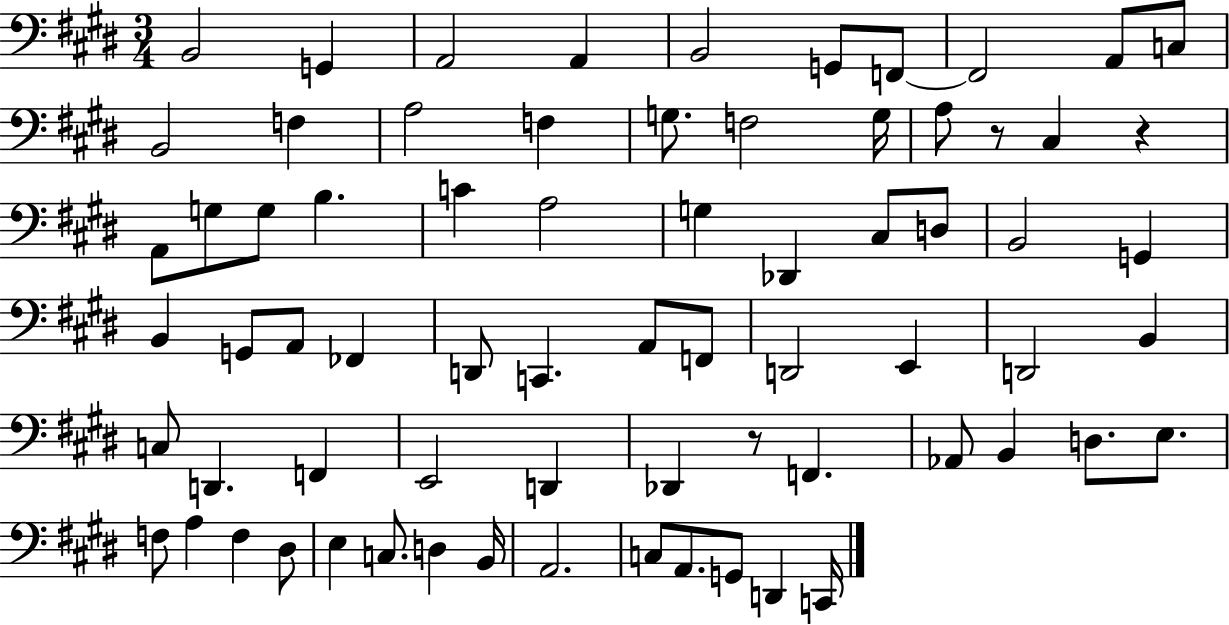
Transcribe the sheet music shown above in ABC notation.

X:1
T:
M:3/4
L:1/8
K:E clef=bass
B,,4 =G,,2 | A,,4 A,,2 | B,,4 =G,, =F,,- | =F,,4 A,, =C, |
B,,4 =F,2 | A,4 =F,2 | =G,3/2 =F,4 =G,/2 | A, z C,2 z2 |
A,, =G, =G, B,3 | =C2 A,4 | =G,2 _D,,2 C, =D, | B,,4 =G,,2 |
B,,2 =G,, A,, _F,,2 | =D,, =C,,3 A,, =F,, | =D,,4 E,,2 | =D,,4 B,,2 |
=C, =D,,3 =F,,2 | E,,4 =D,,2 | _D,,2 z =F,,3 | _A,, B,,2 =D,3/2 E,3/2 |
=F, A,2 =F,2 D, | E,2 =C,3/2 =D,2 B,,/2 | A,,6 | =C, A,,3/2 =G,, =D,,2 =C,,/2 |]